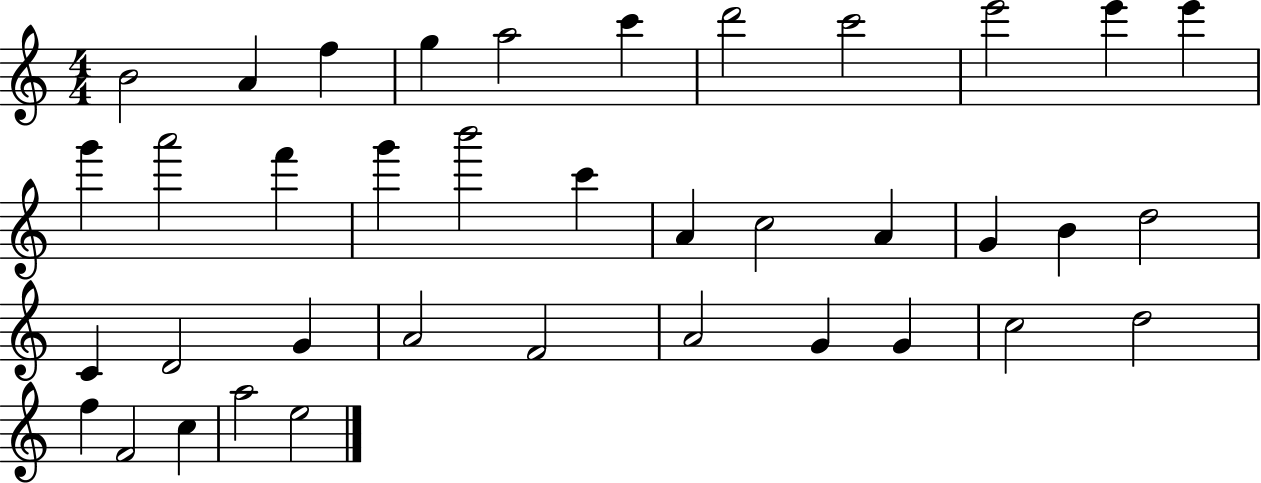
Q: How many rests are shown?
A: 0